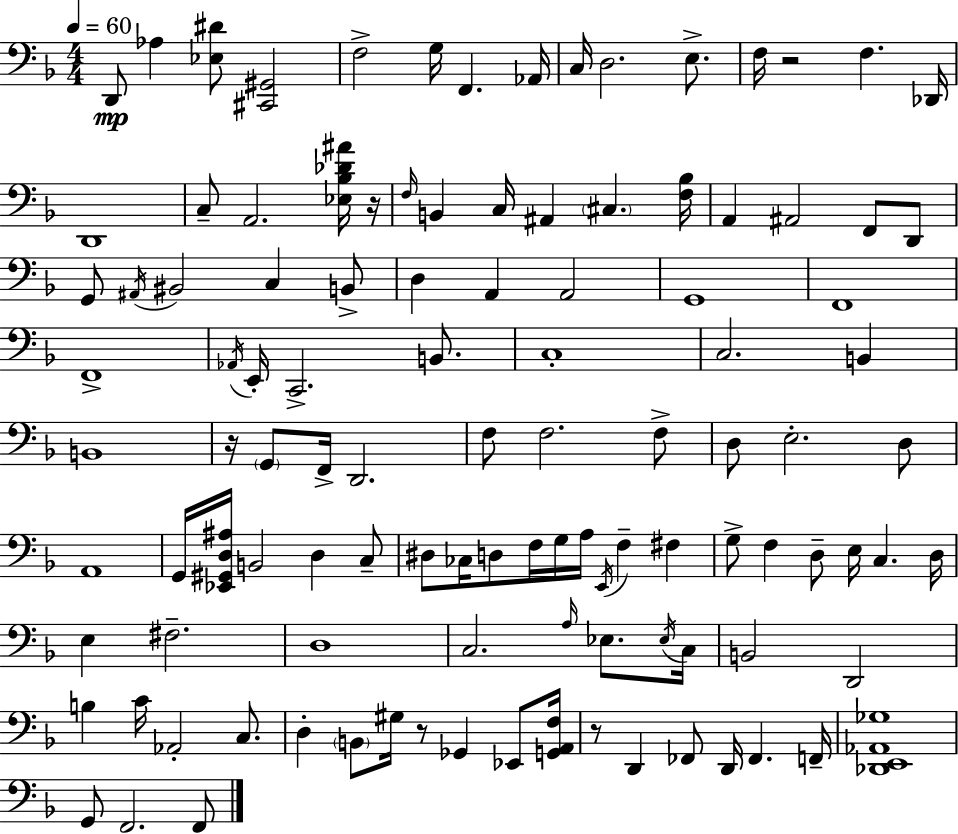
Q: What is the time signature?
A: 4/4